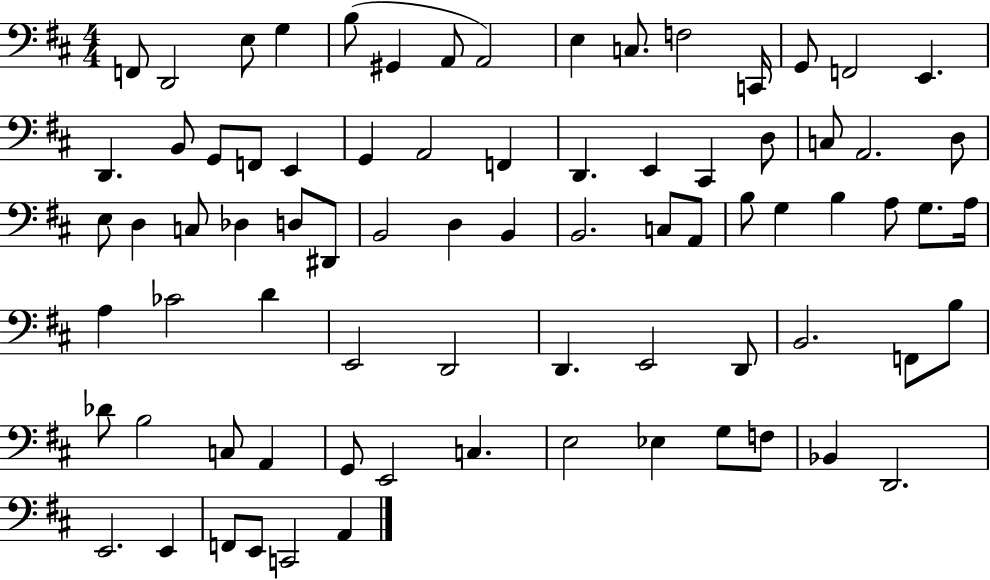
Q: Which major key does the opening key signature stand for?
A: D major